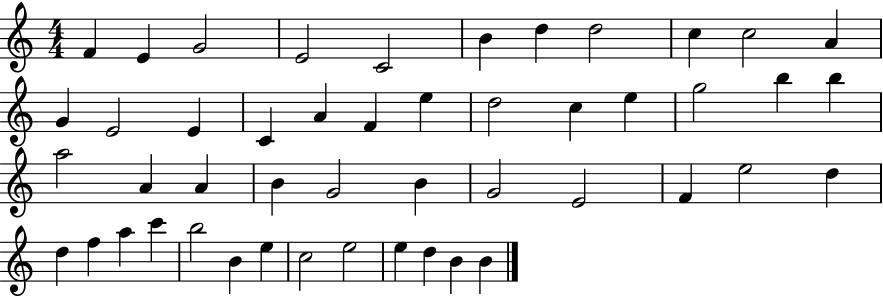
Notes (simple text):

F4/q E4/q G4/h E4/h C4/h B4/q D5/q D5/h C5/q C5/h A4/q G4/q E4/h E4/q C4/q A4/q F4/q E5/q D5/h C5/q E5/q G5/h B5/q B5/q A5/h A4/q A4/q B4/q G4/h B4/q G4/h E4/h F4/q E5/h D5/q D5/q F5/q A5/q C6/q B5/h B4/q E5/q C5/h E5/h E5/q D5/q B4/q B4/q